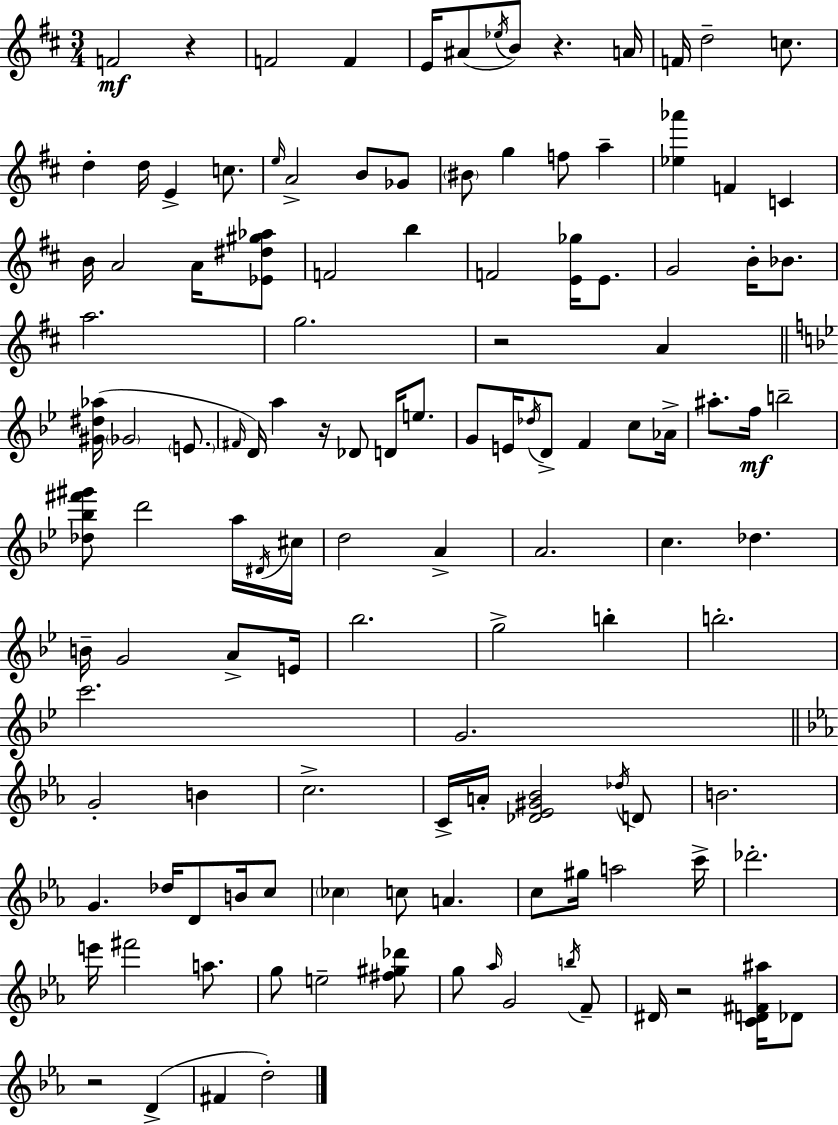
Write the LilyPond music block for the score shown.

{
  \clef treble
  \numericTimeSignature
  \time 3/4
  \key d \major
  f'2\mf r4 | f'2 f'4 | e'16 ais'8( \acciaccatura { ees''16 } b'8) r4. a'16 | f'16 d''2-- c''8. | \break d''4-. d''16 e'4-> c''8. | \grace { e''16 } a'2-> b'8 ges'8 | \parenthesize bis'8 g''4 f''8 a''4-- | <ees'' aes'''>4 f'4 c'4 | \break b'16 a'2 a'16 <ees' dis'' gis'' aes''>8 | f'2 b''4 | f'2 <e' ges''>16 e'8. | g'2 b'16-. bes'8. | \break a''2. | g''2. | r2 a'4 | \bar "||" \break \key bes \major <gis' dis'' aes''>16( \parenthesize ges'2 \parenthesize e'8. | \grace { fis'16 } d'16) a''4 r16 des'8 d'16 e''8. | g'8 e'16 \acciaccatura { des''16 } d'8-> f'4 c''8 aes'16-> | ais''8.-. f''16\mf b''2-- | \break <des'' bes'' fis''' gis'''>8 d'''2 a''16 \acciaccatura { dis'16 } cis''16 | d''2 a'4-> | a'2. | c''4. des''4. | \break b'16-- g'2 a'8-> e'16 | bes''2. | g''2-> b''4-. | b''2.-. | \break c'''2. | g'2. | \bar "||" \break \key ees \major g'2-. b'4 | c''2.-> | c'16-> a'16-. <des' ees' gis' bes'>2 \acciaccatura { des''16 } d'8 | b'2. | \break g'4. des''16 d'8 b'16 c''8 | \parenthesize ces''4 c''8 a'4. | c''8 gis''16 a''2 c'''16-> | des'''2.-. | \break e'''16 fis'''2 a''8. | g''8 e''2-- <fis'' gis'' des'''>8 | g''8 \grace { aes''16 } g'2 \acciaccatura { b''16 } f'8-- | dis'16 r2 <c' d' fis' ais''>16 des'8 | \break r2 d'4->( | fis'4 d''2-.) | \bar "|."
}